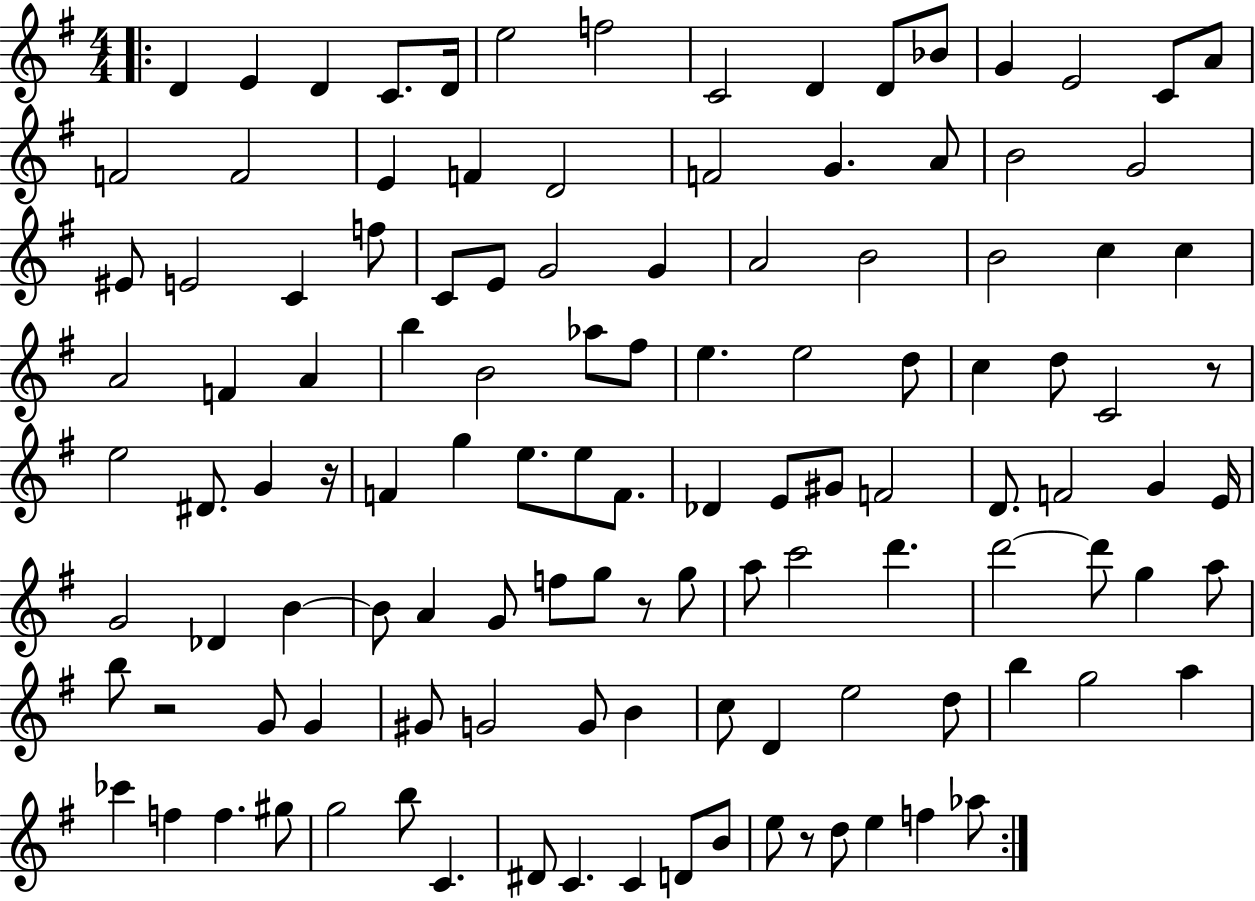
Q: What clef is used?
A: treble